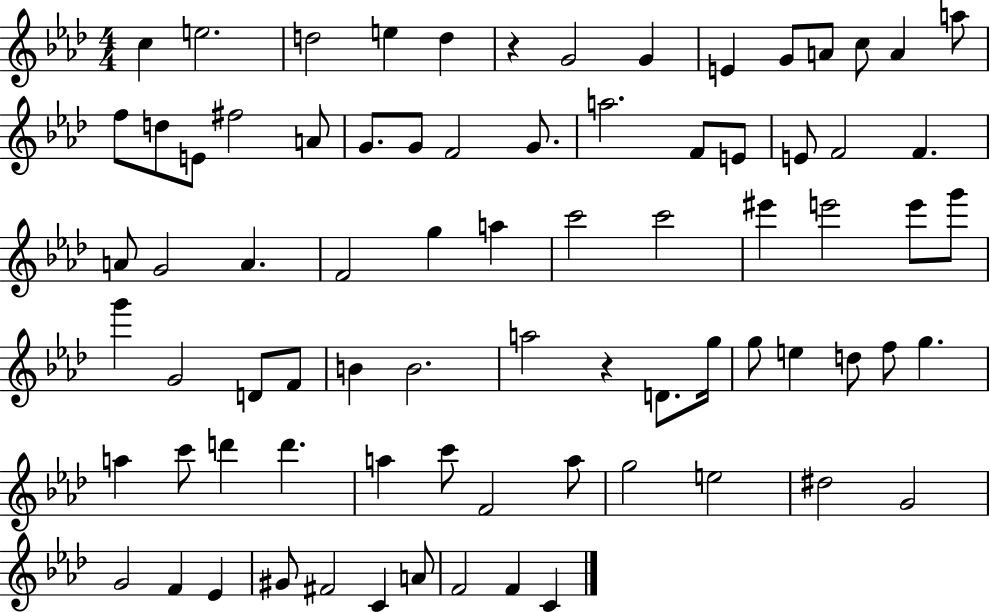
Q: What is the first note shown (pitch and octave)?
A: C5